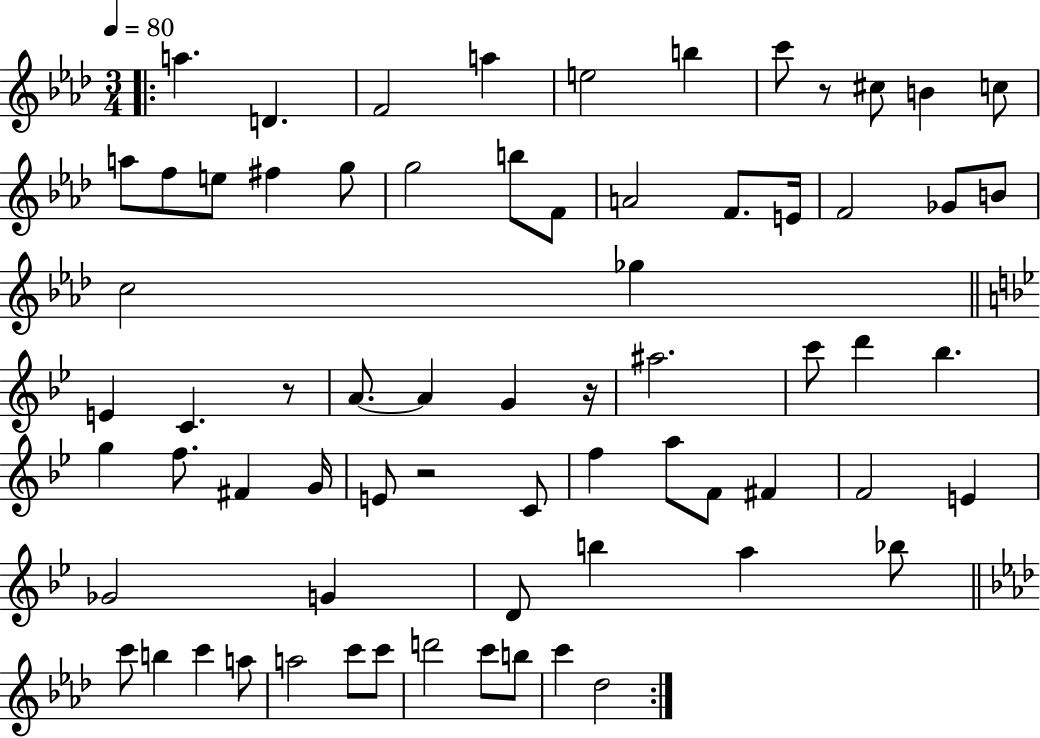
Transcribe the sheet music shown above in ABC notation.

X:1
T:
M:3/4
L:1/8
Q:1/4=80
K:Ab
|: =a3 =D3 | F4 =a2 | =e4 =b2 | c' z ^c =B2 =c |
=a f =e ^f2 g | g4 =b F | =A4 F3/2 =E/2 | F4 _G =B |
c4 _g2 ||
K:Bb
=E2 C3 z | A3/2- A2 G2 z/2 | ^a6 | c' d'2 b3 |
g2 f3/2 ^F2 G/2 | =E z4 C | f2 a F ^F2 | F4 =E2 |
_G4 =G2 | D =b2 a2 _b ||
K:Ab
c' =b2 c'2 =a | =a4 c' c' | =d'4 c' =b | c'2 d4 :|